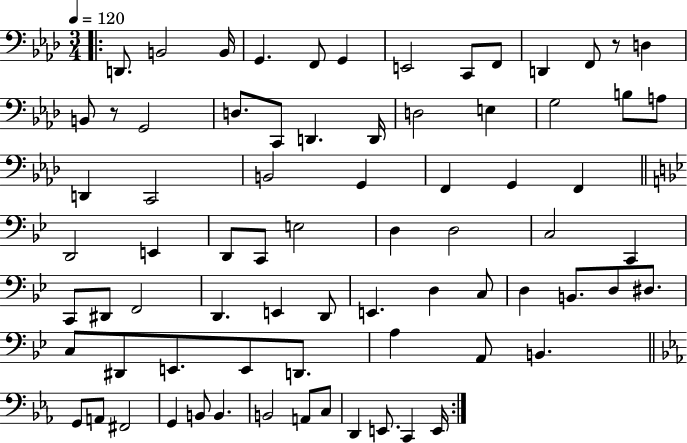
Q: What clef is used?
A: bass